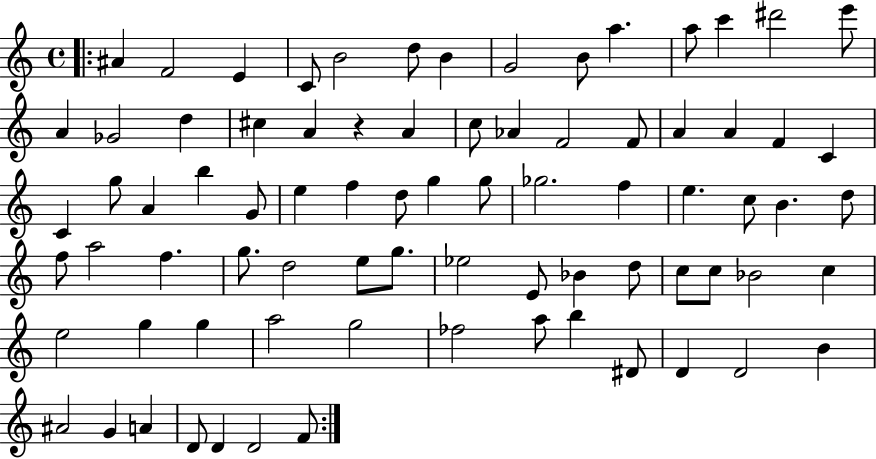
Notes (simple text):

A#4/q F4/h E4/q C4/e B4/h D5/e B4/q G4/h B4/e A5/q. A5/e C6/q D#6/h E6/e A4/q Gb4/h D5/q C#5/q A4/q R/q A4/q C5/e Ab4/q F4/h F4/e A4/q A4/q F4/q C4/q C4/q G5/e A4/q B5/q G4/e E5/q F5/q D5/e G5/q G5/e Gb5/h. F5/q E5/q. C5/e B4/q. D5/e F5/e A5/h F5/q. G5/e. D5/h E5/e G5/e. Eb5/h E4/e Bb4/q D5/e C5/e C5/e Bb4/h C5/q E5/h G5/q G5/q A5/h G5/h Fb5/h A5/e B5/q D#4/e D4/q D4/h B4/q A#4/h G4/q A4/q D4/e D4/q D4/h F4/e